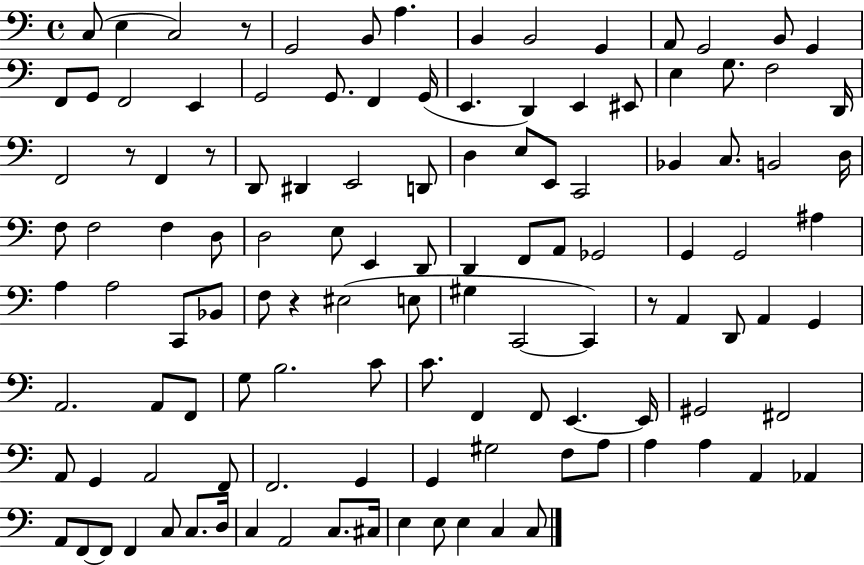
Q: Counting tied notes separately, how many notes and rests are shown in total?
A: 120